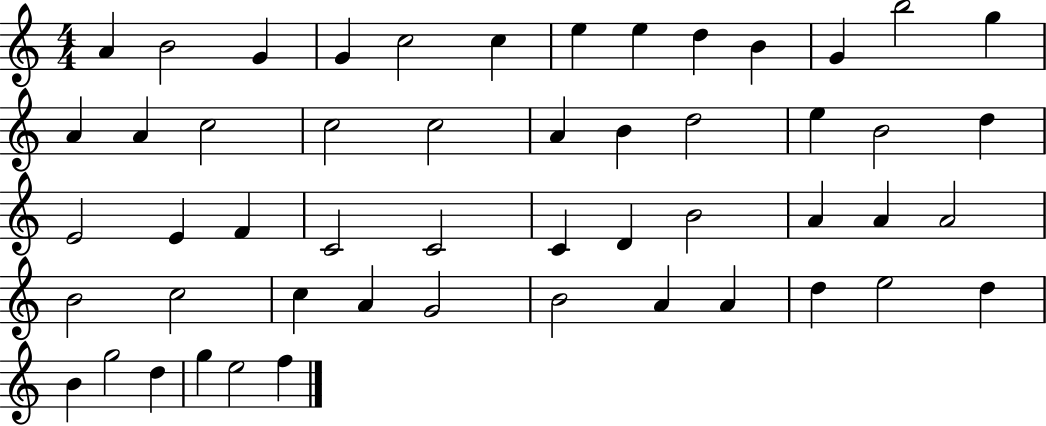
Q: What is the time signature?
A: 4/4